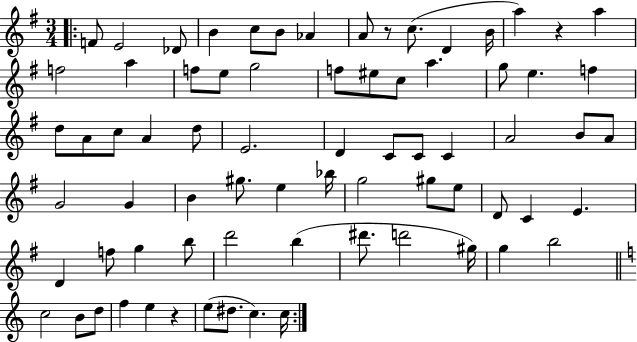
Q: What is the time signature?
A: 3/4